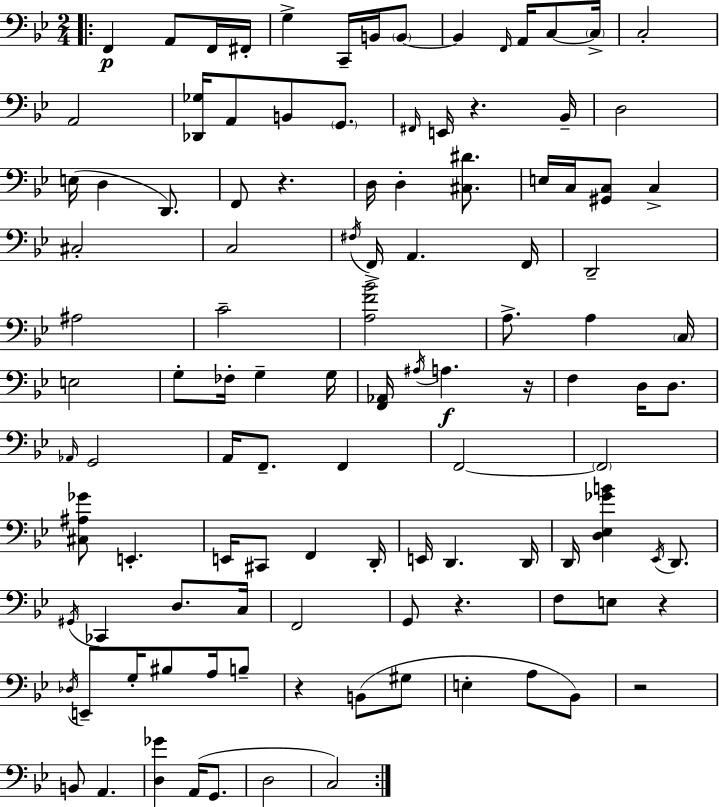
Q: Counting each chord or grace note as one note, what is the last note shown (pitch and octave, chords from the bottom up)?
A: C3